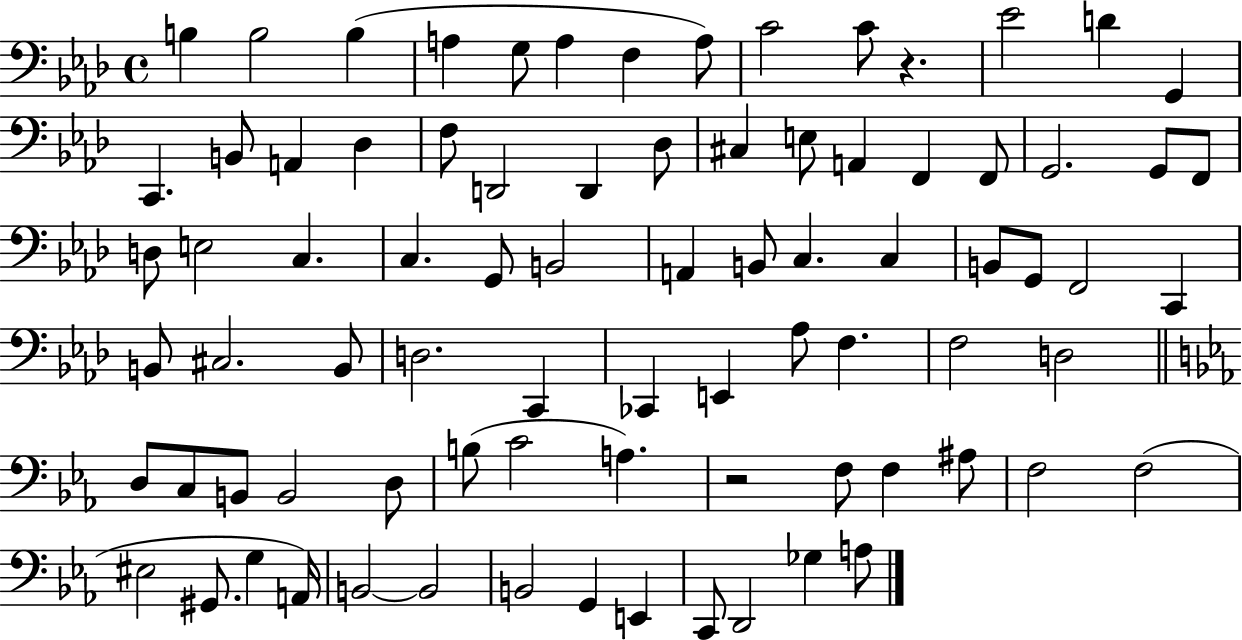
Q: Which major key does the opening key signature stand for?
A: Ab major